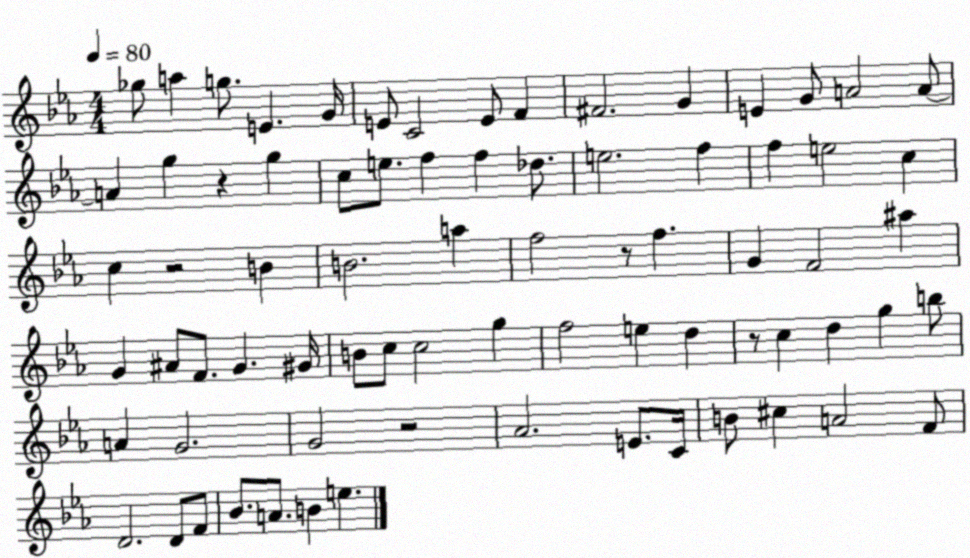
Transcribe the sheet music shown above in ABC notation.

X:1
T:
M:4/4
L:1/8
Q:1/4=80
K:Eb
_g =a2 =g3/2 =E3 =G/2 | =E C4 =E F2 | ^F6 G2 | =E2 G =A4 =A- |
=A2 g2 z2 g2 | c =e3/2 f2 f2 _d3/2 | =e6 f2 | f2 =e4 c2 |
c2 z4 =B2 | =B6 =a2 | f4 z f3 | G2 F4 ^a2 |
G2 ^A F3/2 G3 ^G/2 | =B c c4 g2 | f4 =e2 d2 | z c2 d2 g2 =b |
=A2 G6 | G4 z4 | A6 =E3/2 C/2 | =B ^c2 =A4 F |
D6 D F | B3/2 =A3/2 =B2 =e3 |]